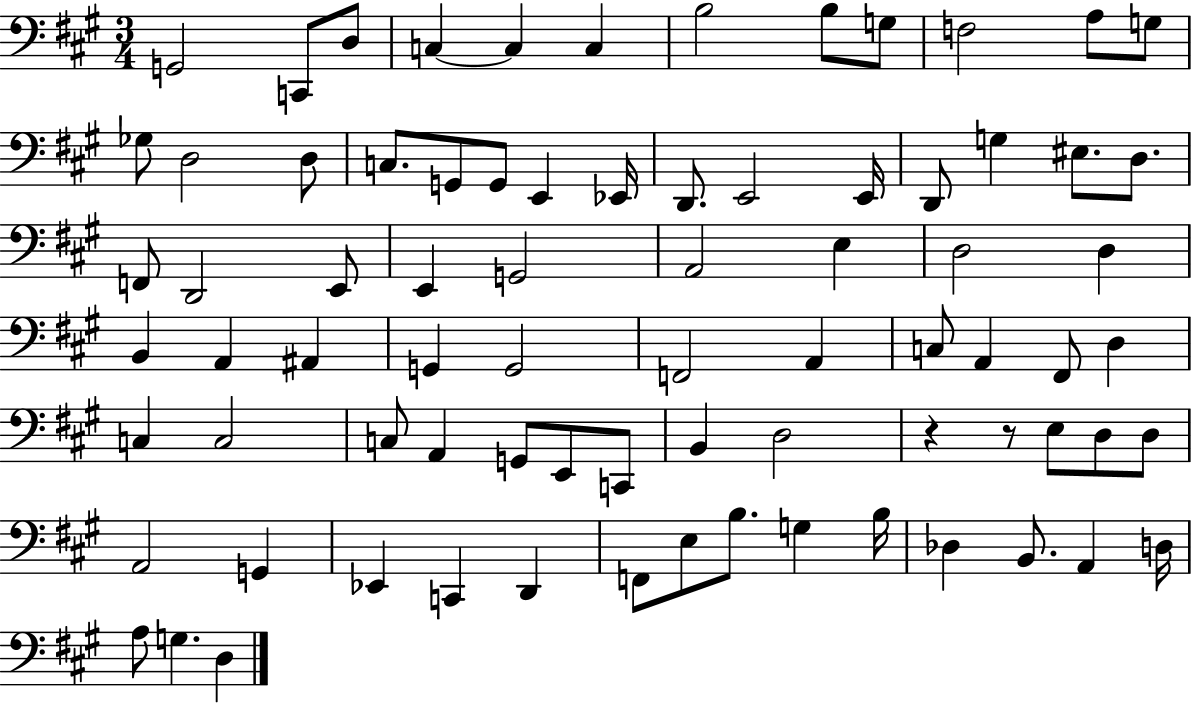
{
  \clef bass
  \numericTimeSignature
  \time 3/4
  \key a \major
  g,2 c,8 d8 | c4~ c4 c4 | b2 b8 g8 | f2 a8 g8 | \break ges8 d2 d8 | c8. g,8 g,8 e,4 ees,16 | d,8. e,2 e,16 | d,8 g4 eis8. d8. | \break f,8 d,2 e,8 | e,4 g,2 | a,2 e4 | d2 d4 | \break b,4 a,4 ais,4 | g,4 g,2 | f,2 a,4 | c8 a,4 fis,8 d4 | \break c4 c2 | c8 a,4 g,8 e,8 c,8 | b,4 d2 | r4 r8 e8 d8 d8 | \break a,2 g,4 | ees,4 c,4 d,4 | f,8 e8 b8. g4 b16 | des4 b,8. a,4 d16 | \break a8 g4. d4 | \bar "|."
}